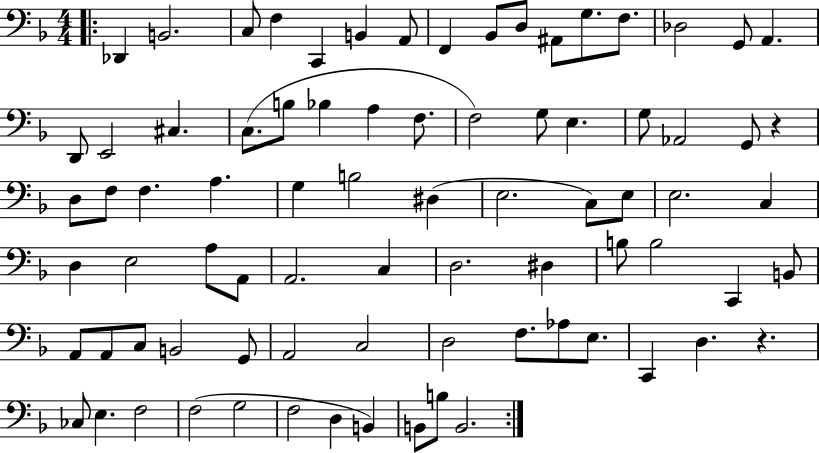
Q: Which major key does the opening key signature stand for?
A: F major